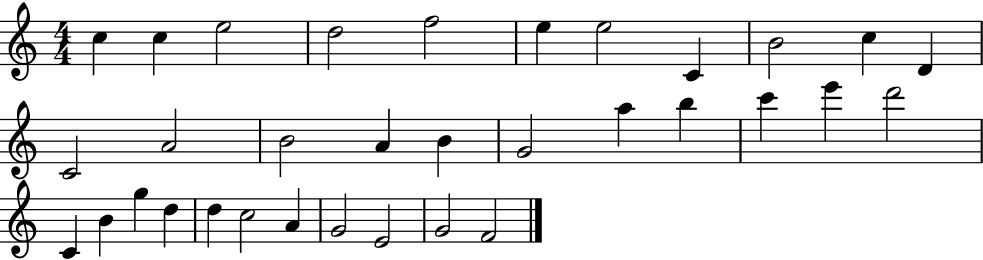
{
  \clef treble
  \numericTimeSignature
  \time 4/4
  \key c \major
  c''4 c''4 e''2 | d''2 f''2 | e''4 e''2 c'4 | b'2 c''4 d'4 | \break c'2 a'2 | b'2 a'4 b'4 | g'2 a''4 b''4 | c'''4 e'''4 d'''2 | \break c'4 b'4 g''4 d''4 | d''4 c''2 a'4 | g'2 e'2 | g'2 f'2 | \break \bar "|."
}